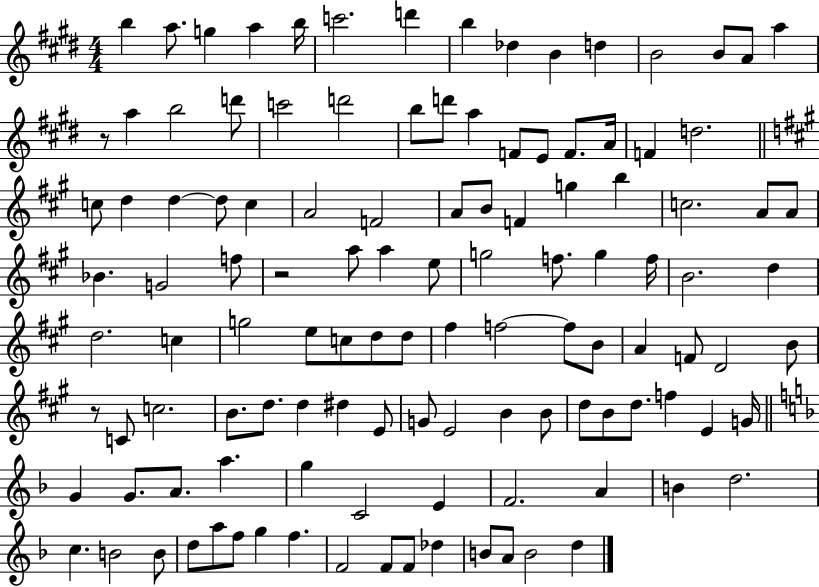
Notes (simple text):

B5/q A5/e. G5/q A5/q B5/s C6/h. D6/q B5/q Db5/q B4/q D5/q B4/h B4/e A4/e A5/q R/e A5/q B5/h D6/e C6/h D6/h B5/e D6/e A5/q F4/e E4/e F4/e. A4/s F4/q D5/h. C5/e D5/q D5/q D5/e C5/q A4/h F4/h A4/e B4/e F4/q G5/q B5/q C5/h. A4/e A4/e Bb4/q. G4/h F5/e R/h A5/e A5/q E5/e G5/h F5/e. G5/q F5/s B4/h. D5/q D5/h. C5/q G5/h E5/e C5/e D5/e D5/e F#5/q F5/h F5/e B4/e A4/q F4/e D4/h B4/e R/e C4/e C5/h. B4/e. D5/e. D5/q D#5/q E4/e G4/e E4/h B4/q B4/e D5/e B4/e D5/e. F5/q E4/q G4/s G4/q G4/e. A4/e. A5/q. G5/q C4/h E4/q F4/h. A4/q B4/q D5/h. C5/q. B4/h B4/e D5/e A5/e F5/e G5/q F5/q. F4/h F4/e F4/e Db5/q B4/e A4/e B4/h D5/q